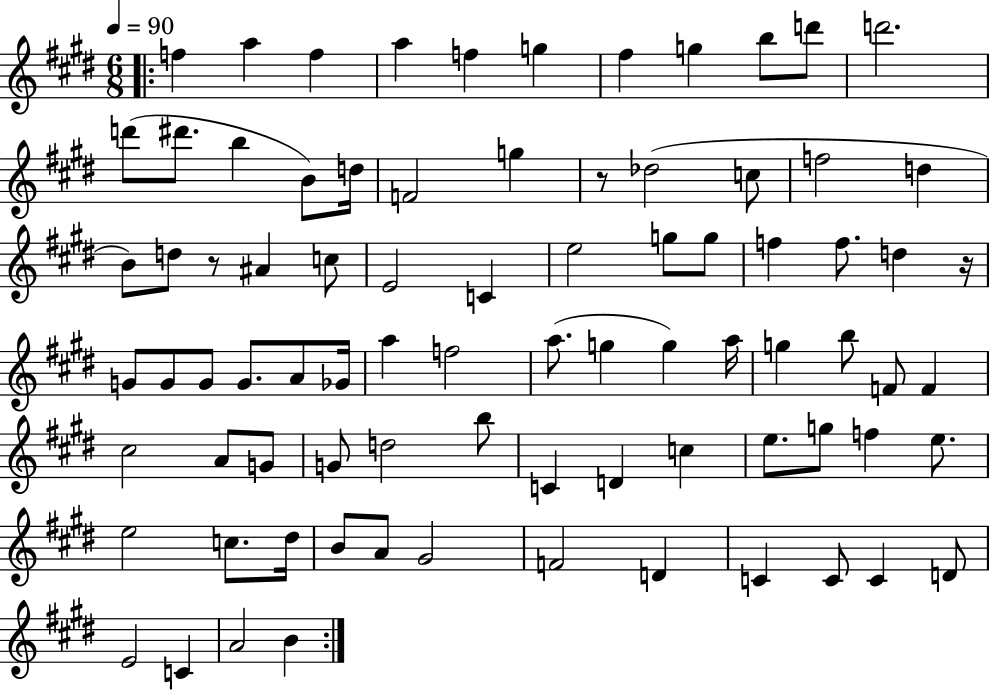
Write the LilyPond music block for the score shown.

{
  \clef treble
  \numericTimeSignature
  \time 6/8
  \key e \major
  \tempo 4 = 90
  \repeat volta 2 { \bar ".|:" f''4 a''4 f''4 | a''4 f''4 g''4 | fis''4 g''4 b''8 d'''8 | d'''2. | \break d'''8( dis'''8. b''4 b'8) d''16 | f'2 g''4 | r8 des''2( c''8 | f''2 d''4 | \break b'8) d''8 r8 ais'4 c''8 | e'2 c'4 | e''2 g''8 g''8 | f''4 f''8. d''4 r16 | \break g'8 g'8 g'8 g'8. a'8 ges'16 | a''4 f''2 | a''8.( g''4 g''4) a''16 | g''4 b''8 f'8 f'4 | \break cis''2 a'8 g'8 | g'8 d''2 b''8 | c'4 d'4 c''4 | e''8. g''8 f''4 e''8. | \break e''2 c''8. dis''16 | b'8 a'8 gis'2 | f'2 d'4 | c'4 c'8 c'4 d'8 | \break e'2 c'4 | a'2 b'4 | }
}